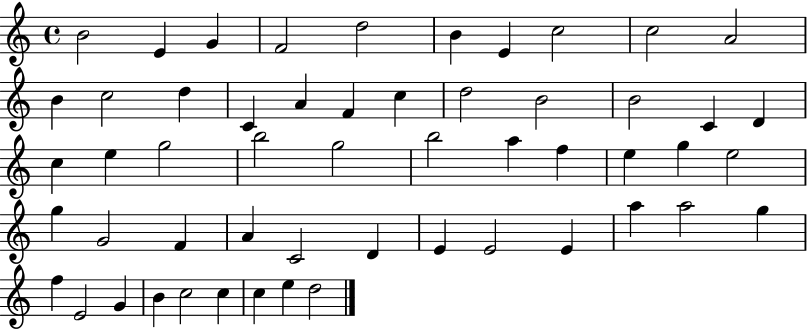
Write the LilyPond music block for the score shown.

{
  \clef treble
  \time 4/4
  \defaultTimeSignature
  \key c \major
  b'2 e'4 g'4 | f'2 d''2 | b'4 e'4 c''2 | c''2 a'2 | \break b'4 c''2 d''4 | c'4 a'4 f'4 c''4 | d''2 b'2 | b'2 c'4 d'4 | \break c''4 e''4 g''2 | b''2 g''2 | b''2 a''4 f''4 | e''4 g''4 e''2 | \break g''4 g'2 f'4 | a'4 c'2 d'4 | e'4 e'2 e'4 | a''4 a''2 g''4 | \break f''4 e'2 g'4 | b'4 c''2 c''4 | c''4 e''4 d''2 | \bar "|."
}